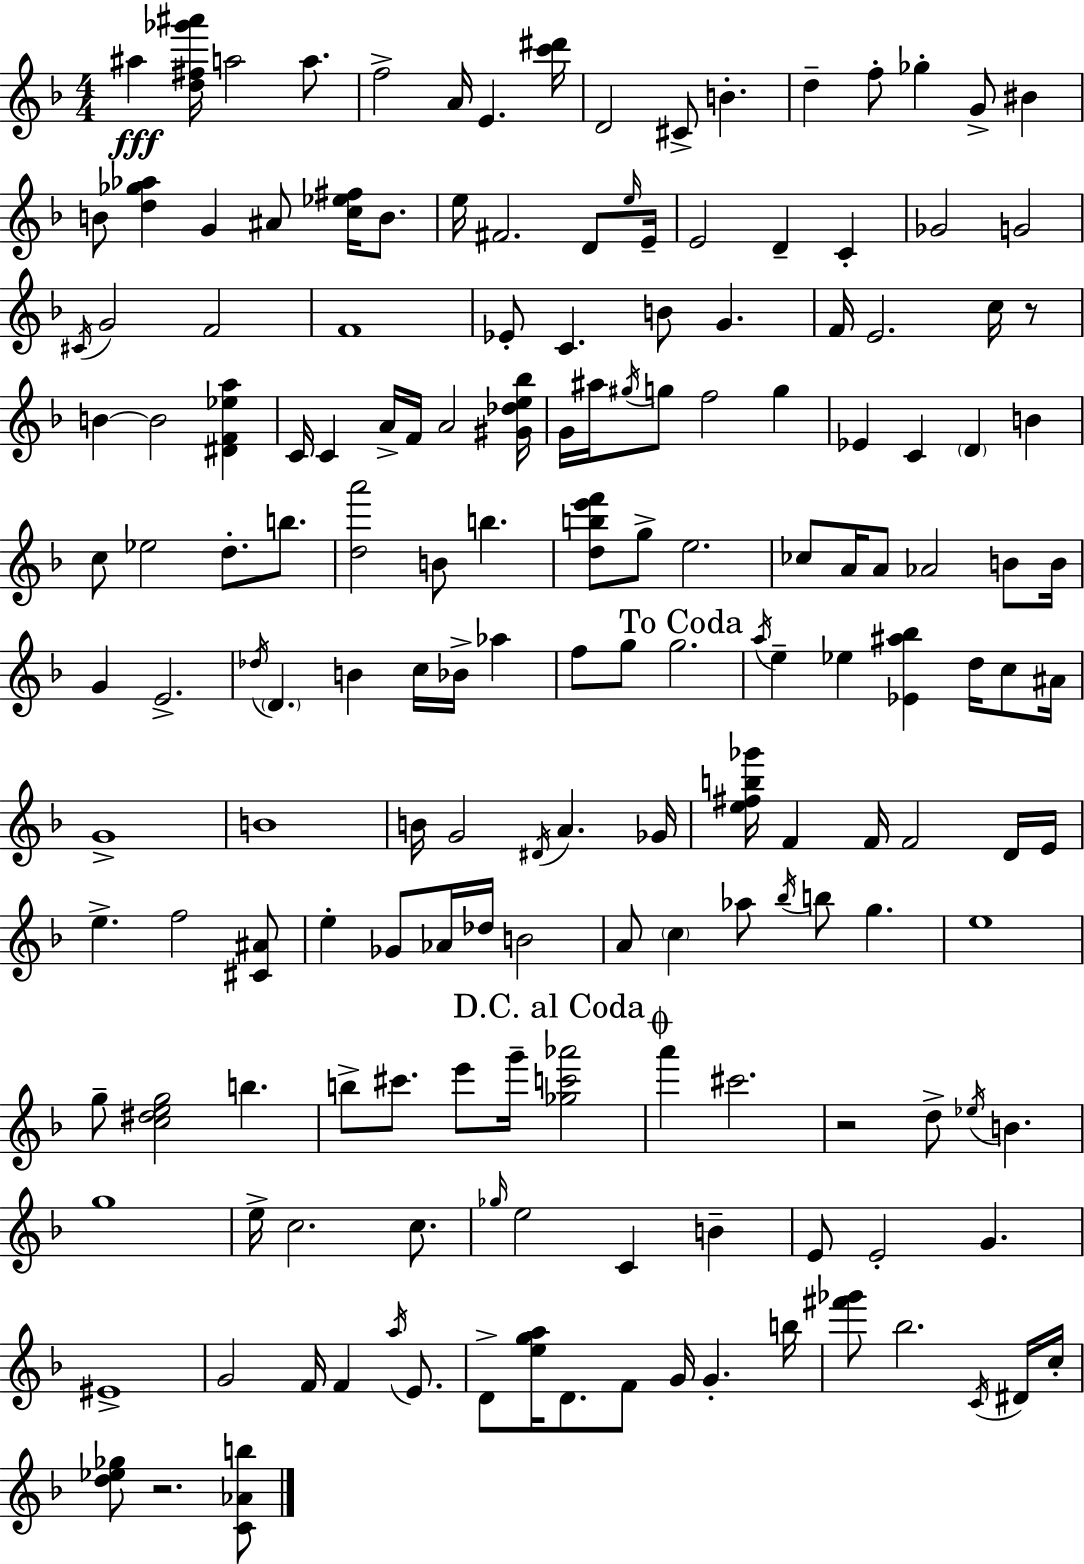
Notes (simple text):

A#5/q [D5,F#5,Gb6,A#6]/s A5/h A5/e. F5/h A4/s E4/q. [C6,D#6]/s D4/h C#4/e B4/q. D5/q F5/e Gb5/q G4/e B#4/q B4/e [D5,Gb5,Ab5]/q G4/q A#4/e [C5,Eb5,F#5]/s B4/e. E5/s F#4/h. D4/e {E5/s} E4/s E4/h D4/q C4/q Gb4/h G4/h {C#4/s} G4/h F4/h F4/w Eb4/e C4/q. B4/e G4/q. F4/s E4/h. C5/s R/e B4/q B4/h [D#4,F4,Eb5,A5]/q C4/s C4/q A4/s F4/s A4/h [G#4,Db5,E5,Bb5]/s G4/s A#5/s {G#5/s} G5/e F5/h G5/q Eb4/q C4/q D4/q B4/q C5/e Eb5/h D5/e. B5/e. [D5,A6]/h B4/e B5/q. [D5,B5,E6,F6]/e G5/e E5/h. Cb5/e A4/s A4/e Ab4/h B4/e B4/s G4/q E4/h. {Db5/s} D4/q. B4/q C5/s Bb4/s Ab5/q F5/e G5/e G5/h. {A5/s} E5/q Eb5/q [Eb4,A#5,Bb5]/q D5/s C5/e A#4/s G4/w B4/w B4/s G4/h {D#4/s} A4/q. Gb4/s [E5,F#5,B5,Gb6]/s F4/q F4/s F4/h D4/s E4/s E5/q. F5/h [C#4,A#4]/e E5/q Gb4/e Ab4/s Db5/s B4/h A4/e C5/q Ab5/e {Bb5/s} B5/e G5/q. E5/w G5/e [C5,D#5,E5,G5]/h B5/q. B5/e C#6/e. E6/e G6/s [Gb5,C6,Ab6]/h A6/q C#6/h. R/h D5/e {Eb5/s} B4/q. G5/w E5/s C5/h. C5/e. {Gb5/s} E5/h C4/q B4/q E4/e E4/h G4/q. E#4/w G4/h F4/s F4/q {A5/s} E4/e. D4/e [E5,G5,A5]/s D4/e. F4/e G4/s G4/q. B5/s [F#6,Gb6]/e Bb5/h. {C4/s} D#4/s C5/s [D5,Eb5,Gb5]/e R/h. [C4,Ab4,B5]/e